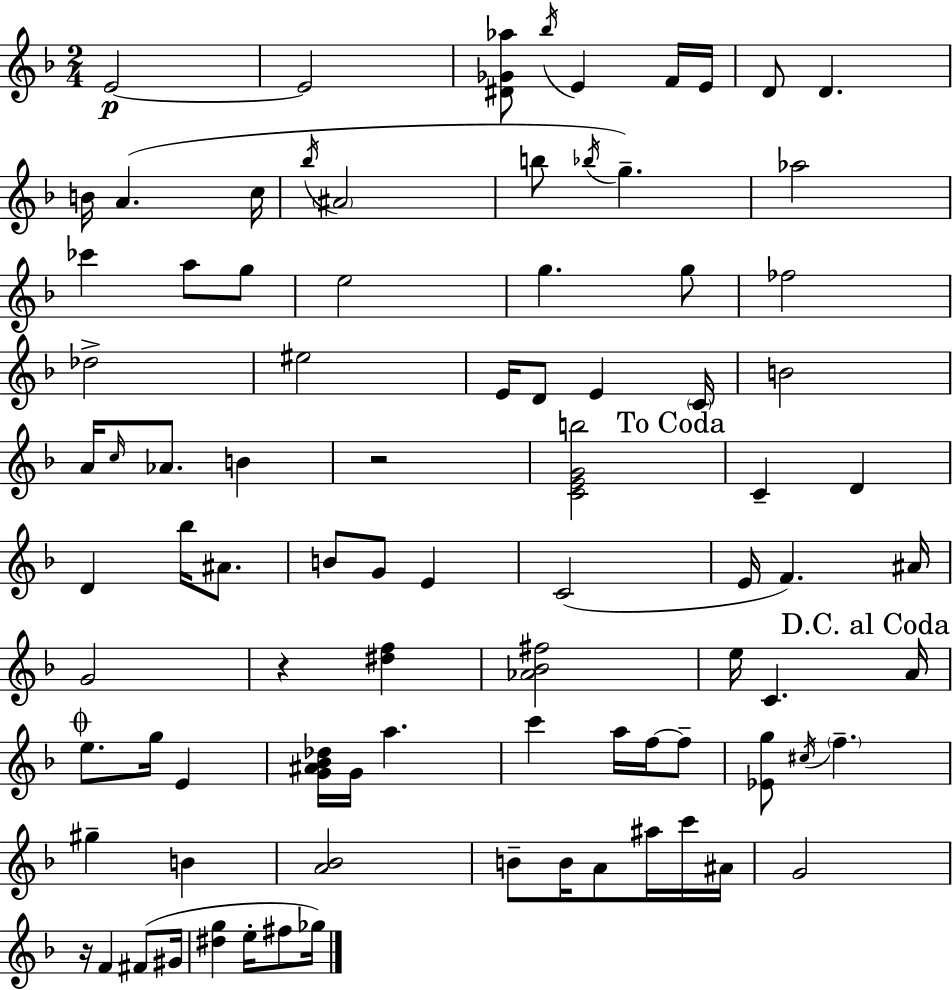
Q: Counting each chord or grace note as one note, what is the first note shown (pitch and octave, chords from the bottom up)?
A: E4